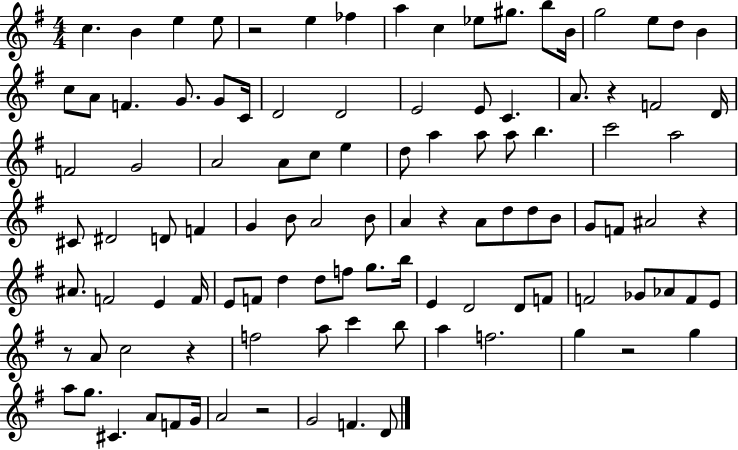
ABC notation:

X:1
T:
M:4/4
L:1/8
K:G
c3 B2 e2 e | z4 e2 _f2 | a2 c2 _e ^g3/2 b B/2 | g4 e d B2 |
c A =F3 G3/2 G C/2 | D4 D4 | E4 E C3 | A3/2 z2 =F4 D/2 |
=F4 G4 | A4 A c e2 | d a2 a a b3 | c'4 a4 |
^C ^D4 =D =F2 | G2 B A4 B | A2 z2 A d d B | G =F ^A4 z2 |
^A3/2 =F4 E2 =F/2 | E =F d2 d =f g3/2 b/2 | E2 D4 D =F | =F4 _G _A =F E |
z A c4 z2 | =f4 a c'2 b | a2 =f6 | g2 z4 g2 |
a g3/2 ^C3 A =F G/2 | A4 z4 | G4 =F3 D |]